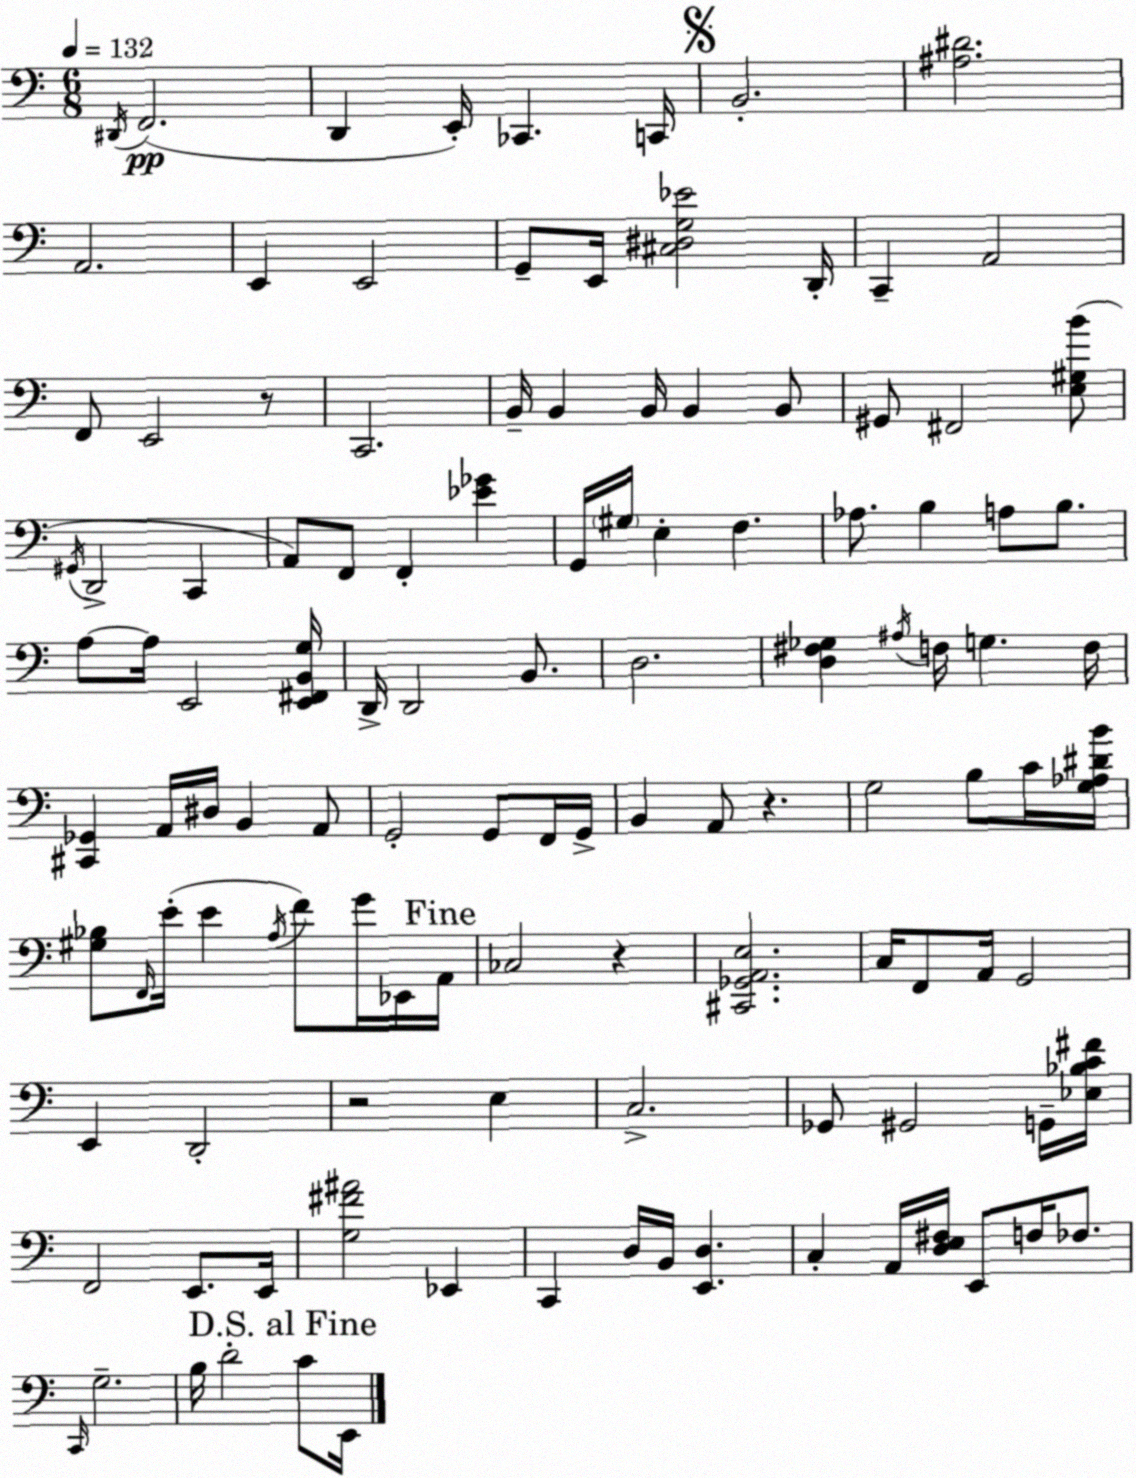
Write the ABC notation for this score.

X:1
T:
M:6/8
L:1/8
Q:1/4=132
K:C clef=bass
{/^D,,/2} (!pp!F,,6 | D,,2 .E,,/2) _C,,3 =C,,/2 !segno!| .B,,6 | [^A,^D]6 |
A,,6 | E,,2 E,,4 | !tenuto!G,, E,,/2 [^C,^D,G,_E]4 .=D,,/2 | !tenuto!C,,2 A,,4 |
F,, E,,4 z | C,,6 | !tenuto!B,,/2 B,,2 B,,/2 B,,2 B,, | ^G,, ^F,,4 ([E,^G,B] |
{/^G,,/2} !accent!D,,4 C,,2 | A,,) F,, .F,,2 [_E_G]2 | G,,/2 ^G,/2 .E,2 F,3 | _A,3/2 B,2 =A, B,3/2 |
A,- A,/2 E,,4 [E,,^F,,B,,G,]/2 | !accent!D,,/2 D,,4 B,,3/2 | D,6 | [D,^F,_G,]2 {/^A,/2} =F,/2 =G,3 =F,/2 |
[^C,,_G,,]2 A,,/2 ^D,/2 B,,2 A,, | .G,,4 G,, F,,/2 !accent!G,,/2 | B,,2 A,, z3 | G,4 B, C/2 [G,_A,^DB]/2 |
[^G,_B,] {F,,/2} (.E/2 E2 {/A,/2} F) =G/2 _E,,/2 A,,/2 "^Fine"| _C,4 z2 | [^C,,_G,,A,,E,]6 | C,/2 F,, A,,/2 G,,4 |
E,,2 .D,,4 | z4 E,2 | !accent!C,6 | _G,, ^G,,4 !tenuto!=G,,/2 [_E,_B,C^F]/2 |
F,,4 E,,3/2 E,,/2 | [G,^F^A]4 _E,,2 | C,,2 D,/2 B,,/2 [E,,D,]3 | .C,2 A,,/2 [D,E,^F,]/2 E,, =F,/2 _F,3/2 |
{C,,/2} !tenuto!G,6 | B,/2 .D4 C E,,/2 "^D.S. al Fine"|]